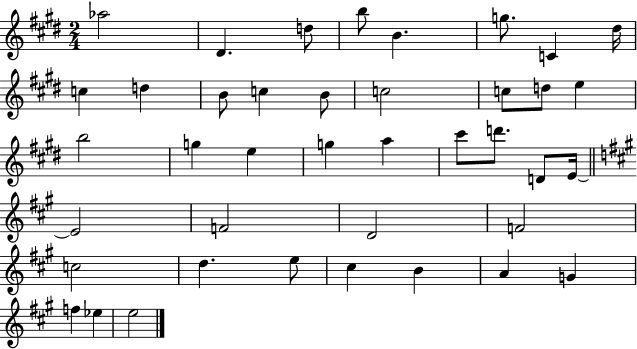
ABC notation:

X:1
T:
M:2/4
L:1/8
K:E
_a4 | D3 =d | b B3 | =g3/2 =C2 d/2 |
=c2 =d2 | B =c2 B | =c4 | =c =d e2 |
b4 | =g2 e2 | =g2 a2 | c' =d'3/2 =D E/2- ||
K:A
E4 | =F4 | D4 | =F4 |
=c4 | d3 e | c2 B2 | A2 =G2 |
=f2 _e2 | e4 |]